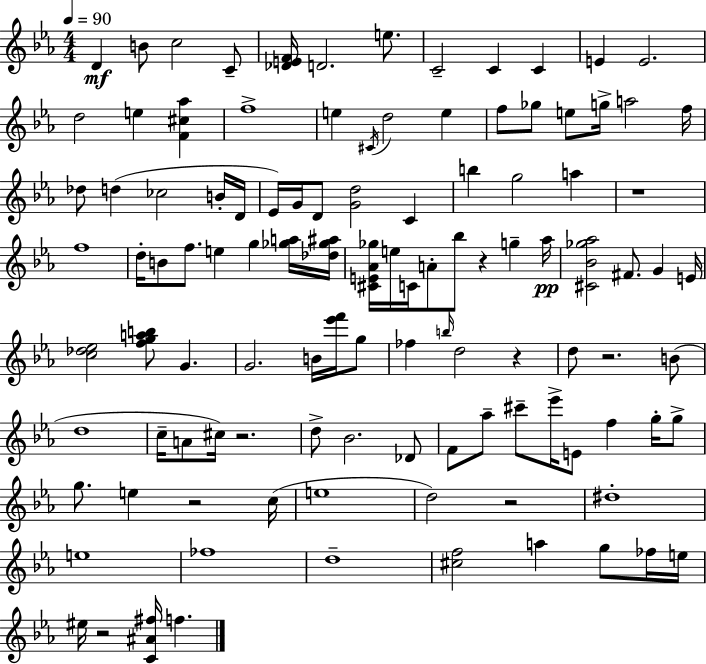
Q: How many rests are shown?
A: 8